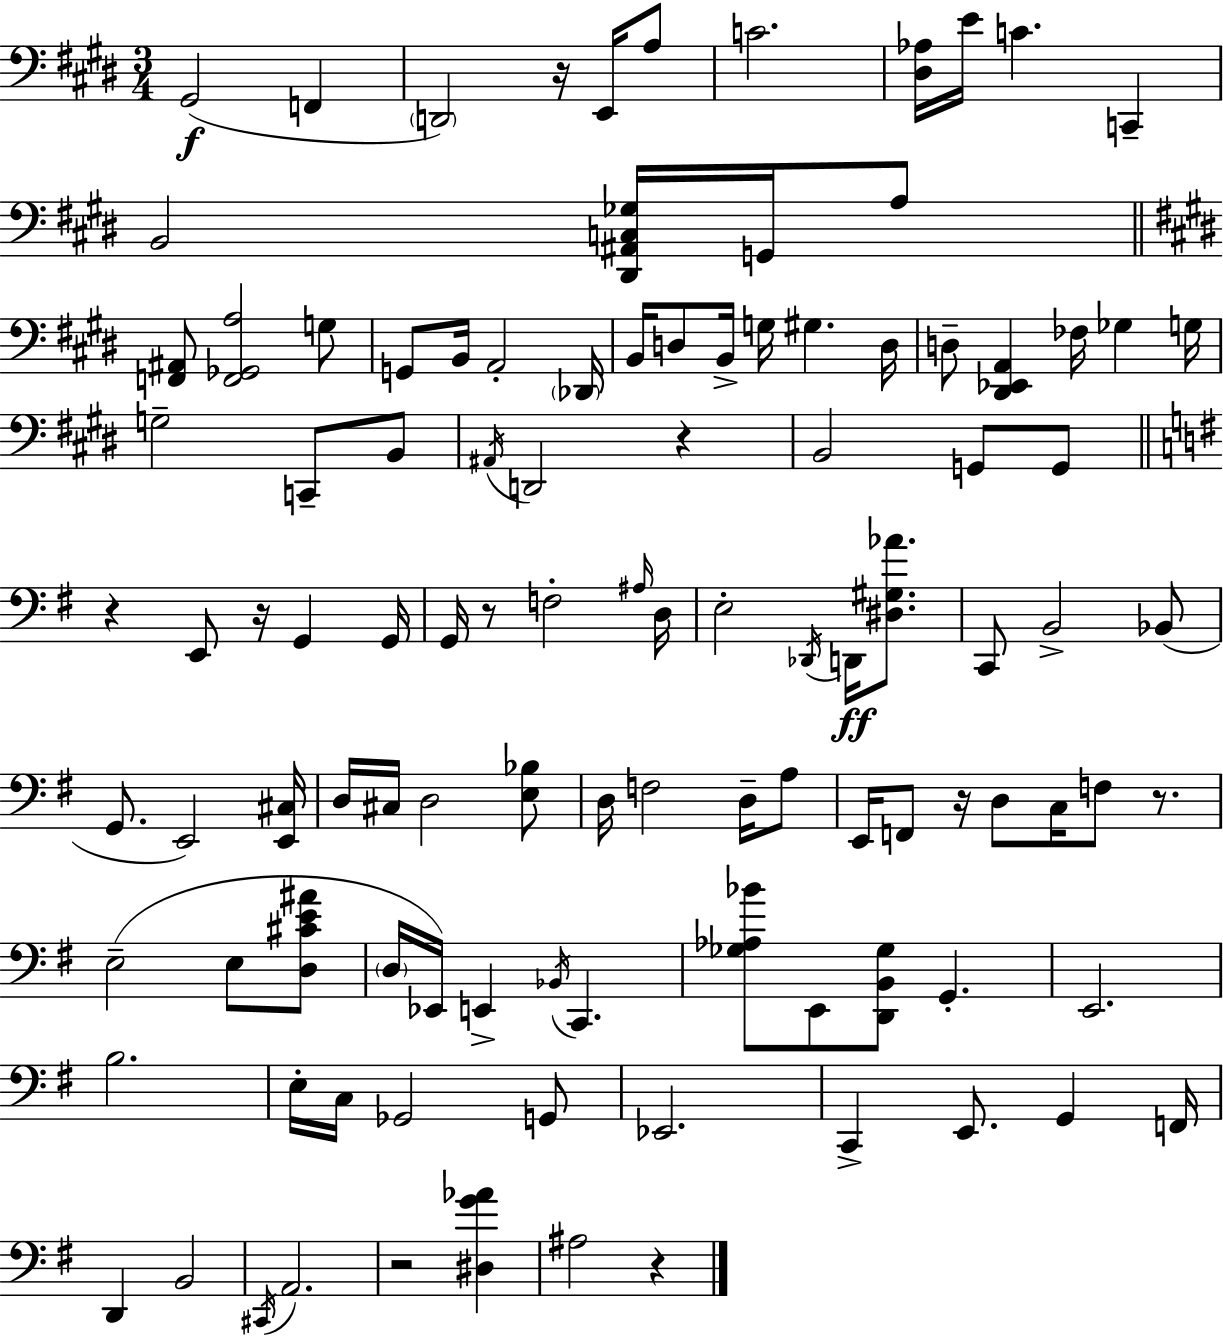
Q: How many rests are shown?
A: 9